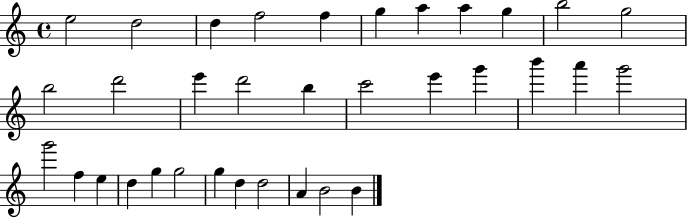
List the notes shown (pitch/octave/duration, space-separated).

E5/h D5/h D5/q F5/h F5/q G5/q A5/q A5/q G5/q B5/h G5/h B5/h D6/h E6/q D6/h B5/q C6/h E6/q G6/q B6/q A6/q G6/h G6/h F5/q E5/q D5/q G5/q G5/h G5/q D5/q D5/h A4/q B4/h B4/q